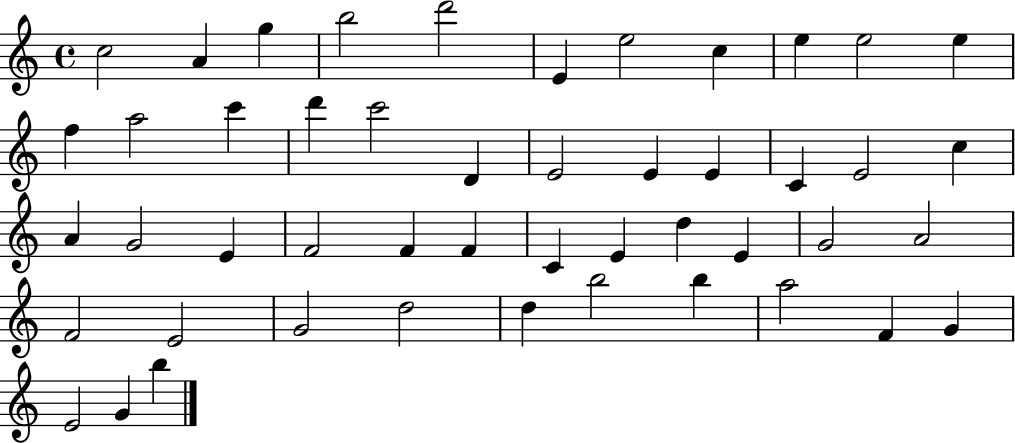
{
  \clef treble
  \time 4/4
  \defaultTimeSignature
  \key c \major
  c''2 a'4 g''4 | b''2 d'''2 | e'4 e''2 c''4 | e''4 e''2 e''4 | \break f''4 a''2 c'''4 | d'''4 c'''2 d'4 | e'2 e'4 e'4 | c'4 e'2 c''4 | \break a'4 g'2 e'4 | f'2 f'4 f'4 | c'4 e'4 d''4 e'4 | g'2 a'2 | \break f'2 e'2 | g'2 d''2 | d''4 b''2 b''4 | a''2 f'4 g'4 | \break e'2 g'4 b''4 | \bar "|."
}